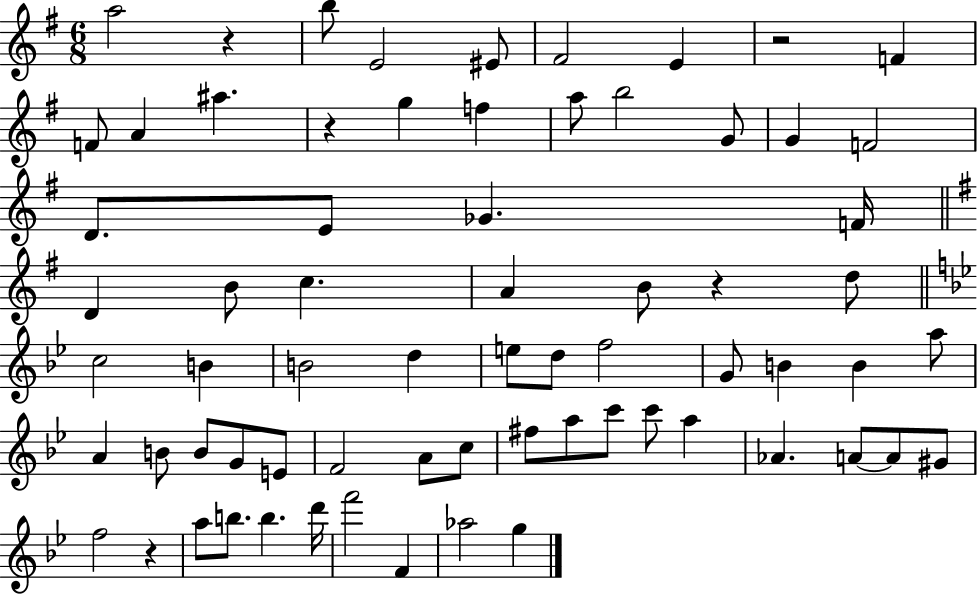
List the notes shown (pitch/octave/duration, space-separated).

A5/h R/q B5/e E4/h E#4/e F#4/h E4/q R/h F4/q F4/e A4/q A#5/q. R/q G5/q F5/q A5/e B5/h G4/e G4/q F4/h D4/e. E4/e Gb4/q. F4/s D4/q B4/e C5/q. A4/q B4/e R/q D5/e C5/h B4/q B4/h D5/q E5/e D5/e F5/h G4/e B4/q B4/q A5/e A4/q B4/e B4/e G4/e E4/e F4/h A4/e C5/e F#5/e A5/e C6/e C6/e A5/q Ab4/q. A4/e A4/e G#4/e F5/h R/q A5/e B5/e. B5/q. D6/s F6/h F4/q Ab5/h G5/q